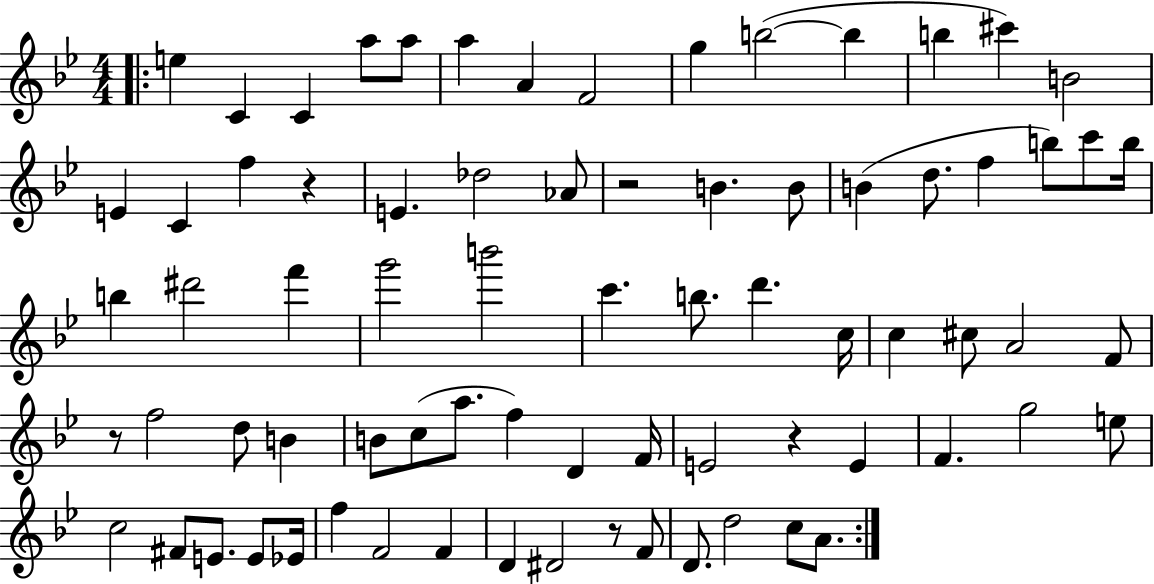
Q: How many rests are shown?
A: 5